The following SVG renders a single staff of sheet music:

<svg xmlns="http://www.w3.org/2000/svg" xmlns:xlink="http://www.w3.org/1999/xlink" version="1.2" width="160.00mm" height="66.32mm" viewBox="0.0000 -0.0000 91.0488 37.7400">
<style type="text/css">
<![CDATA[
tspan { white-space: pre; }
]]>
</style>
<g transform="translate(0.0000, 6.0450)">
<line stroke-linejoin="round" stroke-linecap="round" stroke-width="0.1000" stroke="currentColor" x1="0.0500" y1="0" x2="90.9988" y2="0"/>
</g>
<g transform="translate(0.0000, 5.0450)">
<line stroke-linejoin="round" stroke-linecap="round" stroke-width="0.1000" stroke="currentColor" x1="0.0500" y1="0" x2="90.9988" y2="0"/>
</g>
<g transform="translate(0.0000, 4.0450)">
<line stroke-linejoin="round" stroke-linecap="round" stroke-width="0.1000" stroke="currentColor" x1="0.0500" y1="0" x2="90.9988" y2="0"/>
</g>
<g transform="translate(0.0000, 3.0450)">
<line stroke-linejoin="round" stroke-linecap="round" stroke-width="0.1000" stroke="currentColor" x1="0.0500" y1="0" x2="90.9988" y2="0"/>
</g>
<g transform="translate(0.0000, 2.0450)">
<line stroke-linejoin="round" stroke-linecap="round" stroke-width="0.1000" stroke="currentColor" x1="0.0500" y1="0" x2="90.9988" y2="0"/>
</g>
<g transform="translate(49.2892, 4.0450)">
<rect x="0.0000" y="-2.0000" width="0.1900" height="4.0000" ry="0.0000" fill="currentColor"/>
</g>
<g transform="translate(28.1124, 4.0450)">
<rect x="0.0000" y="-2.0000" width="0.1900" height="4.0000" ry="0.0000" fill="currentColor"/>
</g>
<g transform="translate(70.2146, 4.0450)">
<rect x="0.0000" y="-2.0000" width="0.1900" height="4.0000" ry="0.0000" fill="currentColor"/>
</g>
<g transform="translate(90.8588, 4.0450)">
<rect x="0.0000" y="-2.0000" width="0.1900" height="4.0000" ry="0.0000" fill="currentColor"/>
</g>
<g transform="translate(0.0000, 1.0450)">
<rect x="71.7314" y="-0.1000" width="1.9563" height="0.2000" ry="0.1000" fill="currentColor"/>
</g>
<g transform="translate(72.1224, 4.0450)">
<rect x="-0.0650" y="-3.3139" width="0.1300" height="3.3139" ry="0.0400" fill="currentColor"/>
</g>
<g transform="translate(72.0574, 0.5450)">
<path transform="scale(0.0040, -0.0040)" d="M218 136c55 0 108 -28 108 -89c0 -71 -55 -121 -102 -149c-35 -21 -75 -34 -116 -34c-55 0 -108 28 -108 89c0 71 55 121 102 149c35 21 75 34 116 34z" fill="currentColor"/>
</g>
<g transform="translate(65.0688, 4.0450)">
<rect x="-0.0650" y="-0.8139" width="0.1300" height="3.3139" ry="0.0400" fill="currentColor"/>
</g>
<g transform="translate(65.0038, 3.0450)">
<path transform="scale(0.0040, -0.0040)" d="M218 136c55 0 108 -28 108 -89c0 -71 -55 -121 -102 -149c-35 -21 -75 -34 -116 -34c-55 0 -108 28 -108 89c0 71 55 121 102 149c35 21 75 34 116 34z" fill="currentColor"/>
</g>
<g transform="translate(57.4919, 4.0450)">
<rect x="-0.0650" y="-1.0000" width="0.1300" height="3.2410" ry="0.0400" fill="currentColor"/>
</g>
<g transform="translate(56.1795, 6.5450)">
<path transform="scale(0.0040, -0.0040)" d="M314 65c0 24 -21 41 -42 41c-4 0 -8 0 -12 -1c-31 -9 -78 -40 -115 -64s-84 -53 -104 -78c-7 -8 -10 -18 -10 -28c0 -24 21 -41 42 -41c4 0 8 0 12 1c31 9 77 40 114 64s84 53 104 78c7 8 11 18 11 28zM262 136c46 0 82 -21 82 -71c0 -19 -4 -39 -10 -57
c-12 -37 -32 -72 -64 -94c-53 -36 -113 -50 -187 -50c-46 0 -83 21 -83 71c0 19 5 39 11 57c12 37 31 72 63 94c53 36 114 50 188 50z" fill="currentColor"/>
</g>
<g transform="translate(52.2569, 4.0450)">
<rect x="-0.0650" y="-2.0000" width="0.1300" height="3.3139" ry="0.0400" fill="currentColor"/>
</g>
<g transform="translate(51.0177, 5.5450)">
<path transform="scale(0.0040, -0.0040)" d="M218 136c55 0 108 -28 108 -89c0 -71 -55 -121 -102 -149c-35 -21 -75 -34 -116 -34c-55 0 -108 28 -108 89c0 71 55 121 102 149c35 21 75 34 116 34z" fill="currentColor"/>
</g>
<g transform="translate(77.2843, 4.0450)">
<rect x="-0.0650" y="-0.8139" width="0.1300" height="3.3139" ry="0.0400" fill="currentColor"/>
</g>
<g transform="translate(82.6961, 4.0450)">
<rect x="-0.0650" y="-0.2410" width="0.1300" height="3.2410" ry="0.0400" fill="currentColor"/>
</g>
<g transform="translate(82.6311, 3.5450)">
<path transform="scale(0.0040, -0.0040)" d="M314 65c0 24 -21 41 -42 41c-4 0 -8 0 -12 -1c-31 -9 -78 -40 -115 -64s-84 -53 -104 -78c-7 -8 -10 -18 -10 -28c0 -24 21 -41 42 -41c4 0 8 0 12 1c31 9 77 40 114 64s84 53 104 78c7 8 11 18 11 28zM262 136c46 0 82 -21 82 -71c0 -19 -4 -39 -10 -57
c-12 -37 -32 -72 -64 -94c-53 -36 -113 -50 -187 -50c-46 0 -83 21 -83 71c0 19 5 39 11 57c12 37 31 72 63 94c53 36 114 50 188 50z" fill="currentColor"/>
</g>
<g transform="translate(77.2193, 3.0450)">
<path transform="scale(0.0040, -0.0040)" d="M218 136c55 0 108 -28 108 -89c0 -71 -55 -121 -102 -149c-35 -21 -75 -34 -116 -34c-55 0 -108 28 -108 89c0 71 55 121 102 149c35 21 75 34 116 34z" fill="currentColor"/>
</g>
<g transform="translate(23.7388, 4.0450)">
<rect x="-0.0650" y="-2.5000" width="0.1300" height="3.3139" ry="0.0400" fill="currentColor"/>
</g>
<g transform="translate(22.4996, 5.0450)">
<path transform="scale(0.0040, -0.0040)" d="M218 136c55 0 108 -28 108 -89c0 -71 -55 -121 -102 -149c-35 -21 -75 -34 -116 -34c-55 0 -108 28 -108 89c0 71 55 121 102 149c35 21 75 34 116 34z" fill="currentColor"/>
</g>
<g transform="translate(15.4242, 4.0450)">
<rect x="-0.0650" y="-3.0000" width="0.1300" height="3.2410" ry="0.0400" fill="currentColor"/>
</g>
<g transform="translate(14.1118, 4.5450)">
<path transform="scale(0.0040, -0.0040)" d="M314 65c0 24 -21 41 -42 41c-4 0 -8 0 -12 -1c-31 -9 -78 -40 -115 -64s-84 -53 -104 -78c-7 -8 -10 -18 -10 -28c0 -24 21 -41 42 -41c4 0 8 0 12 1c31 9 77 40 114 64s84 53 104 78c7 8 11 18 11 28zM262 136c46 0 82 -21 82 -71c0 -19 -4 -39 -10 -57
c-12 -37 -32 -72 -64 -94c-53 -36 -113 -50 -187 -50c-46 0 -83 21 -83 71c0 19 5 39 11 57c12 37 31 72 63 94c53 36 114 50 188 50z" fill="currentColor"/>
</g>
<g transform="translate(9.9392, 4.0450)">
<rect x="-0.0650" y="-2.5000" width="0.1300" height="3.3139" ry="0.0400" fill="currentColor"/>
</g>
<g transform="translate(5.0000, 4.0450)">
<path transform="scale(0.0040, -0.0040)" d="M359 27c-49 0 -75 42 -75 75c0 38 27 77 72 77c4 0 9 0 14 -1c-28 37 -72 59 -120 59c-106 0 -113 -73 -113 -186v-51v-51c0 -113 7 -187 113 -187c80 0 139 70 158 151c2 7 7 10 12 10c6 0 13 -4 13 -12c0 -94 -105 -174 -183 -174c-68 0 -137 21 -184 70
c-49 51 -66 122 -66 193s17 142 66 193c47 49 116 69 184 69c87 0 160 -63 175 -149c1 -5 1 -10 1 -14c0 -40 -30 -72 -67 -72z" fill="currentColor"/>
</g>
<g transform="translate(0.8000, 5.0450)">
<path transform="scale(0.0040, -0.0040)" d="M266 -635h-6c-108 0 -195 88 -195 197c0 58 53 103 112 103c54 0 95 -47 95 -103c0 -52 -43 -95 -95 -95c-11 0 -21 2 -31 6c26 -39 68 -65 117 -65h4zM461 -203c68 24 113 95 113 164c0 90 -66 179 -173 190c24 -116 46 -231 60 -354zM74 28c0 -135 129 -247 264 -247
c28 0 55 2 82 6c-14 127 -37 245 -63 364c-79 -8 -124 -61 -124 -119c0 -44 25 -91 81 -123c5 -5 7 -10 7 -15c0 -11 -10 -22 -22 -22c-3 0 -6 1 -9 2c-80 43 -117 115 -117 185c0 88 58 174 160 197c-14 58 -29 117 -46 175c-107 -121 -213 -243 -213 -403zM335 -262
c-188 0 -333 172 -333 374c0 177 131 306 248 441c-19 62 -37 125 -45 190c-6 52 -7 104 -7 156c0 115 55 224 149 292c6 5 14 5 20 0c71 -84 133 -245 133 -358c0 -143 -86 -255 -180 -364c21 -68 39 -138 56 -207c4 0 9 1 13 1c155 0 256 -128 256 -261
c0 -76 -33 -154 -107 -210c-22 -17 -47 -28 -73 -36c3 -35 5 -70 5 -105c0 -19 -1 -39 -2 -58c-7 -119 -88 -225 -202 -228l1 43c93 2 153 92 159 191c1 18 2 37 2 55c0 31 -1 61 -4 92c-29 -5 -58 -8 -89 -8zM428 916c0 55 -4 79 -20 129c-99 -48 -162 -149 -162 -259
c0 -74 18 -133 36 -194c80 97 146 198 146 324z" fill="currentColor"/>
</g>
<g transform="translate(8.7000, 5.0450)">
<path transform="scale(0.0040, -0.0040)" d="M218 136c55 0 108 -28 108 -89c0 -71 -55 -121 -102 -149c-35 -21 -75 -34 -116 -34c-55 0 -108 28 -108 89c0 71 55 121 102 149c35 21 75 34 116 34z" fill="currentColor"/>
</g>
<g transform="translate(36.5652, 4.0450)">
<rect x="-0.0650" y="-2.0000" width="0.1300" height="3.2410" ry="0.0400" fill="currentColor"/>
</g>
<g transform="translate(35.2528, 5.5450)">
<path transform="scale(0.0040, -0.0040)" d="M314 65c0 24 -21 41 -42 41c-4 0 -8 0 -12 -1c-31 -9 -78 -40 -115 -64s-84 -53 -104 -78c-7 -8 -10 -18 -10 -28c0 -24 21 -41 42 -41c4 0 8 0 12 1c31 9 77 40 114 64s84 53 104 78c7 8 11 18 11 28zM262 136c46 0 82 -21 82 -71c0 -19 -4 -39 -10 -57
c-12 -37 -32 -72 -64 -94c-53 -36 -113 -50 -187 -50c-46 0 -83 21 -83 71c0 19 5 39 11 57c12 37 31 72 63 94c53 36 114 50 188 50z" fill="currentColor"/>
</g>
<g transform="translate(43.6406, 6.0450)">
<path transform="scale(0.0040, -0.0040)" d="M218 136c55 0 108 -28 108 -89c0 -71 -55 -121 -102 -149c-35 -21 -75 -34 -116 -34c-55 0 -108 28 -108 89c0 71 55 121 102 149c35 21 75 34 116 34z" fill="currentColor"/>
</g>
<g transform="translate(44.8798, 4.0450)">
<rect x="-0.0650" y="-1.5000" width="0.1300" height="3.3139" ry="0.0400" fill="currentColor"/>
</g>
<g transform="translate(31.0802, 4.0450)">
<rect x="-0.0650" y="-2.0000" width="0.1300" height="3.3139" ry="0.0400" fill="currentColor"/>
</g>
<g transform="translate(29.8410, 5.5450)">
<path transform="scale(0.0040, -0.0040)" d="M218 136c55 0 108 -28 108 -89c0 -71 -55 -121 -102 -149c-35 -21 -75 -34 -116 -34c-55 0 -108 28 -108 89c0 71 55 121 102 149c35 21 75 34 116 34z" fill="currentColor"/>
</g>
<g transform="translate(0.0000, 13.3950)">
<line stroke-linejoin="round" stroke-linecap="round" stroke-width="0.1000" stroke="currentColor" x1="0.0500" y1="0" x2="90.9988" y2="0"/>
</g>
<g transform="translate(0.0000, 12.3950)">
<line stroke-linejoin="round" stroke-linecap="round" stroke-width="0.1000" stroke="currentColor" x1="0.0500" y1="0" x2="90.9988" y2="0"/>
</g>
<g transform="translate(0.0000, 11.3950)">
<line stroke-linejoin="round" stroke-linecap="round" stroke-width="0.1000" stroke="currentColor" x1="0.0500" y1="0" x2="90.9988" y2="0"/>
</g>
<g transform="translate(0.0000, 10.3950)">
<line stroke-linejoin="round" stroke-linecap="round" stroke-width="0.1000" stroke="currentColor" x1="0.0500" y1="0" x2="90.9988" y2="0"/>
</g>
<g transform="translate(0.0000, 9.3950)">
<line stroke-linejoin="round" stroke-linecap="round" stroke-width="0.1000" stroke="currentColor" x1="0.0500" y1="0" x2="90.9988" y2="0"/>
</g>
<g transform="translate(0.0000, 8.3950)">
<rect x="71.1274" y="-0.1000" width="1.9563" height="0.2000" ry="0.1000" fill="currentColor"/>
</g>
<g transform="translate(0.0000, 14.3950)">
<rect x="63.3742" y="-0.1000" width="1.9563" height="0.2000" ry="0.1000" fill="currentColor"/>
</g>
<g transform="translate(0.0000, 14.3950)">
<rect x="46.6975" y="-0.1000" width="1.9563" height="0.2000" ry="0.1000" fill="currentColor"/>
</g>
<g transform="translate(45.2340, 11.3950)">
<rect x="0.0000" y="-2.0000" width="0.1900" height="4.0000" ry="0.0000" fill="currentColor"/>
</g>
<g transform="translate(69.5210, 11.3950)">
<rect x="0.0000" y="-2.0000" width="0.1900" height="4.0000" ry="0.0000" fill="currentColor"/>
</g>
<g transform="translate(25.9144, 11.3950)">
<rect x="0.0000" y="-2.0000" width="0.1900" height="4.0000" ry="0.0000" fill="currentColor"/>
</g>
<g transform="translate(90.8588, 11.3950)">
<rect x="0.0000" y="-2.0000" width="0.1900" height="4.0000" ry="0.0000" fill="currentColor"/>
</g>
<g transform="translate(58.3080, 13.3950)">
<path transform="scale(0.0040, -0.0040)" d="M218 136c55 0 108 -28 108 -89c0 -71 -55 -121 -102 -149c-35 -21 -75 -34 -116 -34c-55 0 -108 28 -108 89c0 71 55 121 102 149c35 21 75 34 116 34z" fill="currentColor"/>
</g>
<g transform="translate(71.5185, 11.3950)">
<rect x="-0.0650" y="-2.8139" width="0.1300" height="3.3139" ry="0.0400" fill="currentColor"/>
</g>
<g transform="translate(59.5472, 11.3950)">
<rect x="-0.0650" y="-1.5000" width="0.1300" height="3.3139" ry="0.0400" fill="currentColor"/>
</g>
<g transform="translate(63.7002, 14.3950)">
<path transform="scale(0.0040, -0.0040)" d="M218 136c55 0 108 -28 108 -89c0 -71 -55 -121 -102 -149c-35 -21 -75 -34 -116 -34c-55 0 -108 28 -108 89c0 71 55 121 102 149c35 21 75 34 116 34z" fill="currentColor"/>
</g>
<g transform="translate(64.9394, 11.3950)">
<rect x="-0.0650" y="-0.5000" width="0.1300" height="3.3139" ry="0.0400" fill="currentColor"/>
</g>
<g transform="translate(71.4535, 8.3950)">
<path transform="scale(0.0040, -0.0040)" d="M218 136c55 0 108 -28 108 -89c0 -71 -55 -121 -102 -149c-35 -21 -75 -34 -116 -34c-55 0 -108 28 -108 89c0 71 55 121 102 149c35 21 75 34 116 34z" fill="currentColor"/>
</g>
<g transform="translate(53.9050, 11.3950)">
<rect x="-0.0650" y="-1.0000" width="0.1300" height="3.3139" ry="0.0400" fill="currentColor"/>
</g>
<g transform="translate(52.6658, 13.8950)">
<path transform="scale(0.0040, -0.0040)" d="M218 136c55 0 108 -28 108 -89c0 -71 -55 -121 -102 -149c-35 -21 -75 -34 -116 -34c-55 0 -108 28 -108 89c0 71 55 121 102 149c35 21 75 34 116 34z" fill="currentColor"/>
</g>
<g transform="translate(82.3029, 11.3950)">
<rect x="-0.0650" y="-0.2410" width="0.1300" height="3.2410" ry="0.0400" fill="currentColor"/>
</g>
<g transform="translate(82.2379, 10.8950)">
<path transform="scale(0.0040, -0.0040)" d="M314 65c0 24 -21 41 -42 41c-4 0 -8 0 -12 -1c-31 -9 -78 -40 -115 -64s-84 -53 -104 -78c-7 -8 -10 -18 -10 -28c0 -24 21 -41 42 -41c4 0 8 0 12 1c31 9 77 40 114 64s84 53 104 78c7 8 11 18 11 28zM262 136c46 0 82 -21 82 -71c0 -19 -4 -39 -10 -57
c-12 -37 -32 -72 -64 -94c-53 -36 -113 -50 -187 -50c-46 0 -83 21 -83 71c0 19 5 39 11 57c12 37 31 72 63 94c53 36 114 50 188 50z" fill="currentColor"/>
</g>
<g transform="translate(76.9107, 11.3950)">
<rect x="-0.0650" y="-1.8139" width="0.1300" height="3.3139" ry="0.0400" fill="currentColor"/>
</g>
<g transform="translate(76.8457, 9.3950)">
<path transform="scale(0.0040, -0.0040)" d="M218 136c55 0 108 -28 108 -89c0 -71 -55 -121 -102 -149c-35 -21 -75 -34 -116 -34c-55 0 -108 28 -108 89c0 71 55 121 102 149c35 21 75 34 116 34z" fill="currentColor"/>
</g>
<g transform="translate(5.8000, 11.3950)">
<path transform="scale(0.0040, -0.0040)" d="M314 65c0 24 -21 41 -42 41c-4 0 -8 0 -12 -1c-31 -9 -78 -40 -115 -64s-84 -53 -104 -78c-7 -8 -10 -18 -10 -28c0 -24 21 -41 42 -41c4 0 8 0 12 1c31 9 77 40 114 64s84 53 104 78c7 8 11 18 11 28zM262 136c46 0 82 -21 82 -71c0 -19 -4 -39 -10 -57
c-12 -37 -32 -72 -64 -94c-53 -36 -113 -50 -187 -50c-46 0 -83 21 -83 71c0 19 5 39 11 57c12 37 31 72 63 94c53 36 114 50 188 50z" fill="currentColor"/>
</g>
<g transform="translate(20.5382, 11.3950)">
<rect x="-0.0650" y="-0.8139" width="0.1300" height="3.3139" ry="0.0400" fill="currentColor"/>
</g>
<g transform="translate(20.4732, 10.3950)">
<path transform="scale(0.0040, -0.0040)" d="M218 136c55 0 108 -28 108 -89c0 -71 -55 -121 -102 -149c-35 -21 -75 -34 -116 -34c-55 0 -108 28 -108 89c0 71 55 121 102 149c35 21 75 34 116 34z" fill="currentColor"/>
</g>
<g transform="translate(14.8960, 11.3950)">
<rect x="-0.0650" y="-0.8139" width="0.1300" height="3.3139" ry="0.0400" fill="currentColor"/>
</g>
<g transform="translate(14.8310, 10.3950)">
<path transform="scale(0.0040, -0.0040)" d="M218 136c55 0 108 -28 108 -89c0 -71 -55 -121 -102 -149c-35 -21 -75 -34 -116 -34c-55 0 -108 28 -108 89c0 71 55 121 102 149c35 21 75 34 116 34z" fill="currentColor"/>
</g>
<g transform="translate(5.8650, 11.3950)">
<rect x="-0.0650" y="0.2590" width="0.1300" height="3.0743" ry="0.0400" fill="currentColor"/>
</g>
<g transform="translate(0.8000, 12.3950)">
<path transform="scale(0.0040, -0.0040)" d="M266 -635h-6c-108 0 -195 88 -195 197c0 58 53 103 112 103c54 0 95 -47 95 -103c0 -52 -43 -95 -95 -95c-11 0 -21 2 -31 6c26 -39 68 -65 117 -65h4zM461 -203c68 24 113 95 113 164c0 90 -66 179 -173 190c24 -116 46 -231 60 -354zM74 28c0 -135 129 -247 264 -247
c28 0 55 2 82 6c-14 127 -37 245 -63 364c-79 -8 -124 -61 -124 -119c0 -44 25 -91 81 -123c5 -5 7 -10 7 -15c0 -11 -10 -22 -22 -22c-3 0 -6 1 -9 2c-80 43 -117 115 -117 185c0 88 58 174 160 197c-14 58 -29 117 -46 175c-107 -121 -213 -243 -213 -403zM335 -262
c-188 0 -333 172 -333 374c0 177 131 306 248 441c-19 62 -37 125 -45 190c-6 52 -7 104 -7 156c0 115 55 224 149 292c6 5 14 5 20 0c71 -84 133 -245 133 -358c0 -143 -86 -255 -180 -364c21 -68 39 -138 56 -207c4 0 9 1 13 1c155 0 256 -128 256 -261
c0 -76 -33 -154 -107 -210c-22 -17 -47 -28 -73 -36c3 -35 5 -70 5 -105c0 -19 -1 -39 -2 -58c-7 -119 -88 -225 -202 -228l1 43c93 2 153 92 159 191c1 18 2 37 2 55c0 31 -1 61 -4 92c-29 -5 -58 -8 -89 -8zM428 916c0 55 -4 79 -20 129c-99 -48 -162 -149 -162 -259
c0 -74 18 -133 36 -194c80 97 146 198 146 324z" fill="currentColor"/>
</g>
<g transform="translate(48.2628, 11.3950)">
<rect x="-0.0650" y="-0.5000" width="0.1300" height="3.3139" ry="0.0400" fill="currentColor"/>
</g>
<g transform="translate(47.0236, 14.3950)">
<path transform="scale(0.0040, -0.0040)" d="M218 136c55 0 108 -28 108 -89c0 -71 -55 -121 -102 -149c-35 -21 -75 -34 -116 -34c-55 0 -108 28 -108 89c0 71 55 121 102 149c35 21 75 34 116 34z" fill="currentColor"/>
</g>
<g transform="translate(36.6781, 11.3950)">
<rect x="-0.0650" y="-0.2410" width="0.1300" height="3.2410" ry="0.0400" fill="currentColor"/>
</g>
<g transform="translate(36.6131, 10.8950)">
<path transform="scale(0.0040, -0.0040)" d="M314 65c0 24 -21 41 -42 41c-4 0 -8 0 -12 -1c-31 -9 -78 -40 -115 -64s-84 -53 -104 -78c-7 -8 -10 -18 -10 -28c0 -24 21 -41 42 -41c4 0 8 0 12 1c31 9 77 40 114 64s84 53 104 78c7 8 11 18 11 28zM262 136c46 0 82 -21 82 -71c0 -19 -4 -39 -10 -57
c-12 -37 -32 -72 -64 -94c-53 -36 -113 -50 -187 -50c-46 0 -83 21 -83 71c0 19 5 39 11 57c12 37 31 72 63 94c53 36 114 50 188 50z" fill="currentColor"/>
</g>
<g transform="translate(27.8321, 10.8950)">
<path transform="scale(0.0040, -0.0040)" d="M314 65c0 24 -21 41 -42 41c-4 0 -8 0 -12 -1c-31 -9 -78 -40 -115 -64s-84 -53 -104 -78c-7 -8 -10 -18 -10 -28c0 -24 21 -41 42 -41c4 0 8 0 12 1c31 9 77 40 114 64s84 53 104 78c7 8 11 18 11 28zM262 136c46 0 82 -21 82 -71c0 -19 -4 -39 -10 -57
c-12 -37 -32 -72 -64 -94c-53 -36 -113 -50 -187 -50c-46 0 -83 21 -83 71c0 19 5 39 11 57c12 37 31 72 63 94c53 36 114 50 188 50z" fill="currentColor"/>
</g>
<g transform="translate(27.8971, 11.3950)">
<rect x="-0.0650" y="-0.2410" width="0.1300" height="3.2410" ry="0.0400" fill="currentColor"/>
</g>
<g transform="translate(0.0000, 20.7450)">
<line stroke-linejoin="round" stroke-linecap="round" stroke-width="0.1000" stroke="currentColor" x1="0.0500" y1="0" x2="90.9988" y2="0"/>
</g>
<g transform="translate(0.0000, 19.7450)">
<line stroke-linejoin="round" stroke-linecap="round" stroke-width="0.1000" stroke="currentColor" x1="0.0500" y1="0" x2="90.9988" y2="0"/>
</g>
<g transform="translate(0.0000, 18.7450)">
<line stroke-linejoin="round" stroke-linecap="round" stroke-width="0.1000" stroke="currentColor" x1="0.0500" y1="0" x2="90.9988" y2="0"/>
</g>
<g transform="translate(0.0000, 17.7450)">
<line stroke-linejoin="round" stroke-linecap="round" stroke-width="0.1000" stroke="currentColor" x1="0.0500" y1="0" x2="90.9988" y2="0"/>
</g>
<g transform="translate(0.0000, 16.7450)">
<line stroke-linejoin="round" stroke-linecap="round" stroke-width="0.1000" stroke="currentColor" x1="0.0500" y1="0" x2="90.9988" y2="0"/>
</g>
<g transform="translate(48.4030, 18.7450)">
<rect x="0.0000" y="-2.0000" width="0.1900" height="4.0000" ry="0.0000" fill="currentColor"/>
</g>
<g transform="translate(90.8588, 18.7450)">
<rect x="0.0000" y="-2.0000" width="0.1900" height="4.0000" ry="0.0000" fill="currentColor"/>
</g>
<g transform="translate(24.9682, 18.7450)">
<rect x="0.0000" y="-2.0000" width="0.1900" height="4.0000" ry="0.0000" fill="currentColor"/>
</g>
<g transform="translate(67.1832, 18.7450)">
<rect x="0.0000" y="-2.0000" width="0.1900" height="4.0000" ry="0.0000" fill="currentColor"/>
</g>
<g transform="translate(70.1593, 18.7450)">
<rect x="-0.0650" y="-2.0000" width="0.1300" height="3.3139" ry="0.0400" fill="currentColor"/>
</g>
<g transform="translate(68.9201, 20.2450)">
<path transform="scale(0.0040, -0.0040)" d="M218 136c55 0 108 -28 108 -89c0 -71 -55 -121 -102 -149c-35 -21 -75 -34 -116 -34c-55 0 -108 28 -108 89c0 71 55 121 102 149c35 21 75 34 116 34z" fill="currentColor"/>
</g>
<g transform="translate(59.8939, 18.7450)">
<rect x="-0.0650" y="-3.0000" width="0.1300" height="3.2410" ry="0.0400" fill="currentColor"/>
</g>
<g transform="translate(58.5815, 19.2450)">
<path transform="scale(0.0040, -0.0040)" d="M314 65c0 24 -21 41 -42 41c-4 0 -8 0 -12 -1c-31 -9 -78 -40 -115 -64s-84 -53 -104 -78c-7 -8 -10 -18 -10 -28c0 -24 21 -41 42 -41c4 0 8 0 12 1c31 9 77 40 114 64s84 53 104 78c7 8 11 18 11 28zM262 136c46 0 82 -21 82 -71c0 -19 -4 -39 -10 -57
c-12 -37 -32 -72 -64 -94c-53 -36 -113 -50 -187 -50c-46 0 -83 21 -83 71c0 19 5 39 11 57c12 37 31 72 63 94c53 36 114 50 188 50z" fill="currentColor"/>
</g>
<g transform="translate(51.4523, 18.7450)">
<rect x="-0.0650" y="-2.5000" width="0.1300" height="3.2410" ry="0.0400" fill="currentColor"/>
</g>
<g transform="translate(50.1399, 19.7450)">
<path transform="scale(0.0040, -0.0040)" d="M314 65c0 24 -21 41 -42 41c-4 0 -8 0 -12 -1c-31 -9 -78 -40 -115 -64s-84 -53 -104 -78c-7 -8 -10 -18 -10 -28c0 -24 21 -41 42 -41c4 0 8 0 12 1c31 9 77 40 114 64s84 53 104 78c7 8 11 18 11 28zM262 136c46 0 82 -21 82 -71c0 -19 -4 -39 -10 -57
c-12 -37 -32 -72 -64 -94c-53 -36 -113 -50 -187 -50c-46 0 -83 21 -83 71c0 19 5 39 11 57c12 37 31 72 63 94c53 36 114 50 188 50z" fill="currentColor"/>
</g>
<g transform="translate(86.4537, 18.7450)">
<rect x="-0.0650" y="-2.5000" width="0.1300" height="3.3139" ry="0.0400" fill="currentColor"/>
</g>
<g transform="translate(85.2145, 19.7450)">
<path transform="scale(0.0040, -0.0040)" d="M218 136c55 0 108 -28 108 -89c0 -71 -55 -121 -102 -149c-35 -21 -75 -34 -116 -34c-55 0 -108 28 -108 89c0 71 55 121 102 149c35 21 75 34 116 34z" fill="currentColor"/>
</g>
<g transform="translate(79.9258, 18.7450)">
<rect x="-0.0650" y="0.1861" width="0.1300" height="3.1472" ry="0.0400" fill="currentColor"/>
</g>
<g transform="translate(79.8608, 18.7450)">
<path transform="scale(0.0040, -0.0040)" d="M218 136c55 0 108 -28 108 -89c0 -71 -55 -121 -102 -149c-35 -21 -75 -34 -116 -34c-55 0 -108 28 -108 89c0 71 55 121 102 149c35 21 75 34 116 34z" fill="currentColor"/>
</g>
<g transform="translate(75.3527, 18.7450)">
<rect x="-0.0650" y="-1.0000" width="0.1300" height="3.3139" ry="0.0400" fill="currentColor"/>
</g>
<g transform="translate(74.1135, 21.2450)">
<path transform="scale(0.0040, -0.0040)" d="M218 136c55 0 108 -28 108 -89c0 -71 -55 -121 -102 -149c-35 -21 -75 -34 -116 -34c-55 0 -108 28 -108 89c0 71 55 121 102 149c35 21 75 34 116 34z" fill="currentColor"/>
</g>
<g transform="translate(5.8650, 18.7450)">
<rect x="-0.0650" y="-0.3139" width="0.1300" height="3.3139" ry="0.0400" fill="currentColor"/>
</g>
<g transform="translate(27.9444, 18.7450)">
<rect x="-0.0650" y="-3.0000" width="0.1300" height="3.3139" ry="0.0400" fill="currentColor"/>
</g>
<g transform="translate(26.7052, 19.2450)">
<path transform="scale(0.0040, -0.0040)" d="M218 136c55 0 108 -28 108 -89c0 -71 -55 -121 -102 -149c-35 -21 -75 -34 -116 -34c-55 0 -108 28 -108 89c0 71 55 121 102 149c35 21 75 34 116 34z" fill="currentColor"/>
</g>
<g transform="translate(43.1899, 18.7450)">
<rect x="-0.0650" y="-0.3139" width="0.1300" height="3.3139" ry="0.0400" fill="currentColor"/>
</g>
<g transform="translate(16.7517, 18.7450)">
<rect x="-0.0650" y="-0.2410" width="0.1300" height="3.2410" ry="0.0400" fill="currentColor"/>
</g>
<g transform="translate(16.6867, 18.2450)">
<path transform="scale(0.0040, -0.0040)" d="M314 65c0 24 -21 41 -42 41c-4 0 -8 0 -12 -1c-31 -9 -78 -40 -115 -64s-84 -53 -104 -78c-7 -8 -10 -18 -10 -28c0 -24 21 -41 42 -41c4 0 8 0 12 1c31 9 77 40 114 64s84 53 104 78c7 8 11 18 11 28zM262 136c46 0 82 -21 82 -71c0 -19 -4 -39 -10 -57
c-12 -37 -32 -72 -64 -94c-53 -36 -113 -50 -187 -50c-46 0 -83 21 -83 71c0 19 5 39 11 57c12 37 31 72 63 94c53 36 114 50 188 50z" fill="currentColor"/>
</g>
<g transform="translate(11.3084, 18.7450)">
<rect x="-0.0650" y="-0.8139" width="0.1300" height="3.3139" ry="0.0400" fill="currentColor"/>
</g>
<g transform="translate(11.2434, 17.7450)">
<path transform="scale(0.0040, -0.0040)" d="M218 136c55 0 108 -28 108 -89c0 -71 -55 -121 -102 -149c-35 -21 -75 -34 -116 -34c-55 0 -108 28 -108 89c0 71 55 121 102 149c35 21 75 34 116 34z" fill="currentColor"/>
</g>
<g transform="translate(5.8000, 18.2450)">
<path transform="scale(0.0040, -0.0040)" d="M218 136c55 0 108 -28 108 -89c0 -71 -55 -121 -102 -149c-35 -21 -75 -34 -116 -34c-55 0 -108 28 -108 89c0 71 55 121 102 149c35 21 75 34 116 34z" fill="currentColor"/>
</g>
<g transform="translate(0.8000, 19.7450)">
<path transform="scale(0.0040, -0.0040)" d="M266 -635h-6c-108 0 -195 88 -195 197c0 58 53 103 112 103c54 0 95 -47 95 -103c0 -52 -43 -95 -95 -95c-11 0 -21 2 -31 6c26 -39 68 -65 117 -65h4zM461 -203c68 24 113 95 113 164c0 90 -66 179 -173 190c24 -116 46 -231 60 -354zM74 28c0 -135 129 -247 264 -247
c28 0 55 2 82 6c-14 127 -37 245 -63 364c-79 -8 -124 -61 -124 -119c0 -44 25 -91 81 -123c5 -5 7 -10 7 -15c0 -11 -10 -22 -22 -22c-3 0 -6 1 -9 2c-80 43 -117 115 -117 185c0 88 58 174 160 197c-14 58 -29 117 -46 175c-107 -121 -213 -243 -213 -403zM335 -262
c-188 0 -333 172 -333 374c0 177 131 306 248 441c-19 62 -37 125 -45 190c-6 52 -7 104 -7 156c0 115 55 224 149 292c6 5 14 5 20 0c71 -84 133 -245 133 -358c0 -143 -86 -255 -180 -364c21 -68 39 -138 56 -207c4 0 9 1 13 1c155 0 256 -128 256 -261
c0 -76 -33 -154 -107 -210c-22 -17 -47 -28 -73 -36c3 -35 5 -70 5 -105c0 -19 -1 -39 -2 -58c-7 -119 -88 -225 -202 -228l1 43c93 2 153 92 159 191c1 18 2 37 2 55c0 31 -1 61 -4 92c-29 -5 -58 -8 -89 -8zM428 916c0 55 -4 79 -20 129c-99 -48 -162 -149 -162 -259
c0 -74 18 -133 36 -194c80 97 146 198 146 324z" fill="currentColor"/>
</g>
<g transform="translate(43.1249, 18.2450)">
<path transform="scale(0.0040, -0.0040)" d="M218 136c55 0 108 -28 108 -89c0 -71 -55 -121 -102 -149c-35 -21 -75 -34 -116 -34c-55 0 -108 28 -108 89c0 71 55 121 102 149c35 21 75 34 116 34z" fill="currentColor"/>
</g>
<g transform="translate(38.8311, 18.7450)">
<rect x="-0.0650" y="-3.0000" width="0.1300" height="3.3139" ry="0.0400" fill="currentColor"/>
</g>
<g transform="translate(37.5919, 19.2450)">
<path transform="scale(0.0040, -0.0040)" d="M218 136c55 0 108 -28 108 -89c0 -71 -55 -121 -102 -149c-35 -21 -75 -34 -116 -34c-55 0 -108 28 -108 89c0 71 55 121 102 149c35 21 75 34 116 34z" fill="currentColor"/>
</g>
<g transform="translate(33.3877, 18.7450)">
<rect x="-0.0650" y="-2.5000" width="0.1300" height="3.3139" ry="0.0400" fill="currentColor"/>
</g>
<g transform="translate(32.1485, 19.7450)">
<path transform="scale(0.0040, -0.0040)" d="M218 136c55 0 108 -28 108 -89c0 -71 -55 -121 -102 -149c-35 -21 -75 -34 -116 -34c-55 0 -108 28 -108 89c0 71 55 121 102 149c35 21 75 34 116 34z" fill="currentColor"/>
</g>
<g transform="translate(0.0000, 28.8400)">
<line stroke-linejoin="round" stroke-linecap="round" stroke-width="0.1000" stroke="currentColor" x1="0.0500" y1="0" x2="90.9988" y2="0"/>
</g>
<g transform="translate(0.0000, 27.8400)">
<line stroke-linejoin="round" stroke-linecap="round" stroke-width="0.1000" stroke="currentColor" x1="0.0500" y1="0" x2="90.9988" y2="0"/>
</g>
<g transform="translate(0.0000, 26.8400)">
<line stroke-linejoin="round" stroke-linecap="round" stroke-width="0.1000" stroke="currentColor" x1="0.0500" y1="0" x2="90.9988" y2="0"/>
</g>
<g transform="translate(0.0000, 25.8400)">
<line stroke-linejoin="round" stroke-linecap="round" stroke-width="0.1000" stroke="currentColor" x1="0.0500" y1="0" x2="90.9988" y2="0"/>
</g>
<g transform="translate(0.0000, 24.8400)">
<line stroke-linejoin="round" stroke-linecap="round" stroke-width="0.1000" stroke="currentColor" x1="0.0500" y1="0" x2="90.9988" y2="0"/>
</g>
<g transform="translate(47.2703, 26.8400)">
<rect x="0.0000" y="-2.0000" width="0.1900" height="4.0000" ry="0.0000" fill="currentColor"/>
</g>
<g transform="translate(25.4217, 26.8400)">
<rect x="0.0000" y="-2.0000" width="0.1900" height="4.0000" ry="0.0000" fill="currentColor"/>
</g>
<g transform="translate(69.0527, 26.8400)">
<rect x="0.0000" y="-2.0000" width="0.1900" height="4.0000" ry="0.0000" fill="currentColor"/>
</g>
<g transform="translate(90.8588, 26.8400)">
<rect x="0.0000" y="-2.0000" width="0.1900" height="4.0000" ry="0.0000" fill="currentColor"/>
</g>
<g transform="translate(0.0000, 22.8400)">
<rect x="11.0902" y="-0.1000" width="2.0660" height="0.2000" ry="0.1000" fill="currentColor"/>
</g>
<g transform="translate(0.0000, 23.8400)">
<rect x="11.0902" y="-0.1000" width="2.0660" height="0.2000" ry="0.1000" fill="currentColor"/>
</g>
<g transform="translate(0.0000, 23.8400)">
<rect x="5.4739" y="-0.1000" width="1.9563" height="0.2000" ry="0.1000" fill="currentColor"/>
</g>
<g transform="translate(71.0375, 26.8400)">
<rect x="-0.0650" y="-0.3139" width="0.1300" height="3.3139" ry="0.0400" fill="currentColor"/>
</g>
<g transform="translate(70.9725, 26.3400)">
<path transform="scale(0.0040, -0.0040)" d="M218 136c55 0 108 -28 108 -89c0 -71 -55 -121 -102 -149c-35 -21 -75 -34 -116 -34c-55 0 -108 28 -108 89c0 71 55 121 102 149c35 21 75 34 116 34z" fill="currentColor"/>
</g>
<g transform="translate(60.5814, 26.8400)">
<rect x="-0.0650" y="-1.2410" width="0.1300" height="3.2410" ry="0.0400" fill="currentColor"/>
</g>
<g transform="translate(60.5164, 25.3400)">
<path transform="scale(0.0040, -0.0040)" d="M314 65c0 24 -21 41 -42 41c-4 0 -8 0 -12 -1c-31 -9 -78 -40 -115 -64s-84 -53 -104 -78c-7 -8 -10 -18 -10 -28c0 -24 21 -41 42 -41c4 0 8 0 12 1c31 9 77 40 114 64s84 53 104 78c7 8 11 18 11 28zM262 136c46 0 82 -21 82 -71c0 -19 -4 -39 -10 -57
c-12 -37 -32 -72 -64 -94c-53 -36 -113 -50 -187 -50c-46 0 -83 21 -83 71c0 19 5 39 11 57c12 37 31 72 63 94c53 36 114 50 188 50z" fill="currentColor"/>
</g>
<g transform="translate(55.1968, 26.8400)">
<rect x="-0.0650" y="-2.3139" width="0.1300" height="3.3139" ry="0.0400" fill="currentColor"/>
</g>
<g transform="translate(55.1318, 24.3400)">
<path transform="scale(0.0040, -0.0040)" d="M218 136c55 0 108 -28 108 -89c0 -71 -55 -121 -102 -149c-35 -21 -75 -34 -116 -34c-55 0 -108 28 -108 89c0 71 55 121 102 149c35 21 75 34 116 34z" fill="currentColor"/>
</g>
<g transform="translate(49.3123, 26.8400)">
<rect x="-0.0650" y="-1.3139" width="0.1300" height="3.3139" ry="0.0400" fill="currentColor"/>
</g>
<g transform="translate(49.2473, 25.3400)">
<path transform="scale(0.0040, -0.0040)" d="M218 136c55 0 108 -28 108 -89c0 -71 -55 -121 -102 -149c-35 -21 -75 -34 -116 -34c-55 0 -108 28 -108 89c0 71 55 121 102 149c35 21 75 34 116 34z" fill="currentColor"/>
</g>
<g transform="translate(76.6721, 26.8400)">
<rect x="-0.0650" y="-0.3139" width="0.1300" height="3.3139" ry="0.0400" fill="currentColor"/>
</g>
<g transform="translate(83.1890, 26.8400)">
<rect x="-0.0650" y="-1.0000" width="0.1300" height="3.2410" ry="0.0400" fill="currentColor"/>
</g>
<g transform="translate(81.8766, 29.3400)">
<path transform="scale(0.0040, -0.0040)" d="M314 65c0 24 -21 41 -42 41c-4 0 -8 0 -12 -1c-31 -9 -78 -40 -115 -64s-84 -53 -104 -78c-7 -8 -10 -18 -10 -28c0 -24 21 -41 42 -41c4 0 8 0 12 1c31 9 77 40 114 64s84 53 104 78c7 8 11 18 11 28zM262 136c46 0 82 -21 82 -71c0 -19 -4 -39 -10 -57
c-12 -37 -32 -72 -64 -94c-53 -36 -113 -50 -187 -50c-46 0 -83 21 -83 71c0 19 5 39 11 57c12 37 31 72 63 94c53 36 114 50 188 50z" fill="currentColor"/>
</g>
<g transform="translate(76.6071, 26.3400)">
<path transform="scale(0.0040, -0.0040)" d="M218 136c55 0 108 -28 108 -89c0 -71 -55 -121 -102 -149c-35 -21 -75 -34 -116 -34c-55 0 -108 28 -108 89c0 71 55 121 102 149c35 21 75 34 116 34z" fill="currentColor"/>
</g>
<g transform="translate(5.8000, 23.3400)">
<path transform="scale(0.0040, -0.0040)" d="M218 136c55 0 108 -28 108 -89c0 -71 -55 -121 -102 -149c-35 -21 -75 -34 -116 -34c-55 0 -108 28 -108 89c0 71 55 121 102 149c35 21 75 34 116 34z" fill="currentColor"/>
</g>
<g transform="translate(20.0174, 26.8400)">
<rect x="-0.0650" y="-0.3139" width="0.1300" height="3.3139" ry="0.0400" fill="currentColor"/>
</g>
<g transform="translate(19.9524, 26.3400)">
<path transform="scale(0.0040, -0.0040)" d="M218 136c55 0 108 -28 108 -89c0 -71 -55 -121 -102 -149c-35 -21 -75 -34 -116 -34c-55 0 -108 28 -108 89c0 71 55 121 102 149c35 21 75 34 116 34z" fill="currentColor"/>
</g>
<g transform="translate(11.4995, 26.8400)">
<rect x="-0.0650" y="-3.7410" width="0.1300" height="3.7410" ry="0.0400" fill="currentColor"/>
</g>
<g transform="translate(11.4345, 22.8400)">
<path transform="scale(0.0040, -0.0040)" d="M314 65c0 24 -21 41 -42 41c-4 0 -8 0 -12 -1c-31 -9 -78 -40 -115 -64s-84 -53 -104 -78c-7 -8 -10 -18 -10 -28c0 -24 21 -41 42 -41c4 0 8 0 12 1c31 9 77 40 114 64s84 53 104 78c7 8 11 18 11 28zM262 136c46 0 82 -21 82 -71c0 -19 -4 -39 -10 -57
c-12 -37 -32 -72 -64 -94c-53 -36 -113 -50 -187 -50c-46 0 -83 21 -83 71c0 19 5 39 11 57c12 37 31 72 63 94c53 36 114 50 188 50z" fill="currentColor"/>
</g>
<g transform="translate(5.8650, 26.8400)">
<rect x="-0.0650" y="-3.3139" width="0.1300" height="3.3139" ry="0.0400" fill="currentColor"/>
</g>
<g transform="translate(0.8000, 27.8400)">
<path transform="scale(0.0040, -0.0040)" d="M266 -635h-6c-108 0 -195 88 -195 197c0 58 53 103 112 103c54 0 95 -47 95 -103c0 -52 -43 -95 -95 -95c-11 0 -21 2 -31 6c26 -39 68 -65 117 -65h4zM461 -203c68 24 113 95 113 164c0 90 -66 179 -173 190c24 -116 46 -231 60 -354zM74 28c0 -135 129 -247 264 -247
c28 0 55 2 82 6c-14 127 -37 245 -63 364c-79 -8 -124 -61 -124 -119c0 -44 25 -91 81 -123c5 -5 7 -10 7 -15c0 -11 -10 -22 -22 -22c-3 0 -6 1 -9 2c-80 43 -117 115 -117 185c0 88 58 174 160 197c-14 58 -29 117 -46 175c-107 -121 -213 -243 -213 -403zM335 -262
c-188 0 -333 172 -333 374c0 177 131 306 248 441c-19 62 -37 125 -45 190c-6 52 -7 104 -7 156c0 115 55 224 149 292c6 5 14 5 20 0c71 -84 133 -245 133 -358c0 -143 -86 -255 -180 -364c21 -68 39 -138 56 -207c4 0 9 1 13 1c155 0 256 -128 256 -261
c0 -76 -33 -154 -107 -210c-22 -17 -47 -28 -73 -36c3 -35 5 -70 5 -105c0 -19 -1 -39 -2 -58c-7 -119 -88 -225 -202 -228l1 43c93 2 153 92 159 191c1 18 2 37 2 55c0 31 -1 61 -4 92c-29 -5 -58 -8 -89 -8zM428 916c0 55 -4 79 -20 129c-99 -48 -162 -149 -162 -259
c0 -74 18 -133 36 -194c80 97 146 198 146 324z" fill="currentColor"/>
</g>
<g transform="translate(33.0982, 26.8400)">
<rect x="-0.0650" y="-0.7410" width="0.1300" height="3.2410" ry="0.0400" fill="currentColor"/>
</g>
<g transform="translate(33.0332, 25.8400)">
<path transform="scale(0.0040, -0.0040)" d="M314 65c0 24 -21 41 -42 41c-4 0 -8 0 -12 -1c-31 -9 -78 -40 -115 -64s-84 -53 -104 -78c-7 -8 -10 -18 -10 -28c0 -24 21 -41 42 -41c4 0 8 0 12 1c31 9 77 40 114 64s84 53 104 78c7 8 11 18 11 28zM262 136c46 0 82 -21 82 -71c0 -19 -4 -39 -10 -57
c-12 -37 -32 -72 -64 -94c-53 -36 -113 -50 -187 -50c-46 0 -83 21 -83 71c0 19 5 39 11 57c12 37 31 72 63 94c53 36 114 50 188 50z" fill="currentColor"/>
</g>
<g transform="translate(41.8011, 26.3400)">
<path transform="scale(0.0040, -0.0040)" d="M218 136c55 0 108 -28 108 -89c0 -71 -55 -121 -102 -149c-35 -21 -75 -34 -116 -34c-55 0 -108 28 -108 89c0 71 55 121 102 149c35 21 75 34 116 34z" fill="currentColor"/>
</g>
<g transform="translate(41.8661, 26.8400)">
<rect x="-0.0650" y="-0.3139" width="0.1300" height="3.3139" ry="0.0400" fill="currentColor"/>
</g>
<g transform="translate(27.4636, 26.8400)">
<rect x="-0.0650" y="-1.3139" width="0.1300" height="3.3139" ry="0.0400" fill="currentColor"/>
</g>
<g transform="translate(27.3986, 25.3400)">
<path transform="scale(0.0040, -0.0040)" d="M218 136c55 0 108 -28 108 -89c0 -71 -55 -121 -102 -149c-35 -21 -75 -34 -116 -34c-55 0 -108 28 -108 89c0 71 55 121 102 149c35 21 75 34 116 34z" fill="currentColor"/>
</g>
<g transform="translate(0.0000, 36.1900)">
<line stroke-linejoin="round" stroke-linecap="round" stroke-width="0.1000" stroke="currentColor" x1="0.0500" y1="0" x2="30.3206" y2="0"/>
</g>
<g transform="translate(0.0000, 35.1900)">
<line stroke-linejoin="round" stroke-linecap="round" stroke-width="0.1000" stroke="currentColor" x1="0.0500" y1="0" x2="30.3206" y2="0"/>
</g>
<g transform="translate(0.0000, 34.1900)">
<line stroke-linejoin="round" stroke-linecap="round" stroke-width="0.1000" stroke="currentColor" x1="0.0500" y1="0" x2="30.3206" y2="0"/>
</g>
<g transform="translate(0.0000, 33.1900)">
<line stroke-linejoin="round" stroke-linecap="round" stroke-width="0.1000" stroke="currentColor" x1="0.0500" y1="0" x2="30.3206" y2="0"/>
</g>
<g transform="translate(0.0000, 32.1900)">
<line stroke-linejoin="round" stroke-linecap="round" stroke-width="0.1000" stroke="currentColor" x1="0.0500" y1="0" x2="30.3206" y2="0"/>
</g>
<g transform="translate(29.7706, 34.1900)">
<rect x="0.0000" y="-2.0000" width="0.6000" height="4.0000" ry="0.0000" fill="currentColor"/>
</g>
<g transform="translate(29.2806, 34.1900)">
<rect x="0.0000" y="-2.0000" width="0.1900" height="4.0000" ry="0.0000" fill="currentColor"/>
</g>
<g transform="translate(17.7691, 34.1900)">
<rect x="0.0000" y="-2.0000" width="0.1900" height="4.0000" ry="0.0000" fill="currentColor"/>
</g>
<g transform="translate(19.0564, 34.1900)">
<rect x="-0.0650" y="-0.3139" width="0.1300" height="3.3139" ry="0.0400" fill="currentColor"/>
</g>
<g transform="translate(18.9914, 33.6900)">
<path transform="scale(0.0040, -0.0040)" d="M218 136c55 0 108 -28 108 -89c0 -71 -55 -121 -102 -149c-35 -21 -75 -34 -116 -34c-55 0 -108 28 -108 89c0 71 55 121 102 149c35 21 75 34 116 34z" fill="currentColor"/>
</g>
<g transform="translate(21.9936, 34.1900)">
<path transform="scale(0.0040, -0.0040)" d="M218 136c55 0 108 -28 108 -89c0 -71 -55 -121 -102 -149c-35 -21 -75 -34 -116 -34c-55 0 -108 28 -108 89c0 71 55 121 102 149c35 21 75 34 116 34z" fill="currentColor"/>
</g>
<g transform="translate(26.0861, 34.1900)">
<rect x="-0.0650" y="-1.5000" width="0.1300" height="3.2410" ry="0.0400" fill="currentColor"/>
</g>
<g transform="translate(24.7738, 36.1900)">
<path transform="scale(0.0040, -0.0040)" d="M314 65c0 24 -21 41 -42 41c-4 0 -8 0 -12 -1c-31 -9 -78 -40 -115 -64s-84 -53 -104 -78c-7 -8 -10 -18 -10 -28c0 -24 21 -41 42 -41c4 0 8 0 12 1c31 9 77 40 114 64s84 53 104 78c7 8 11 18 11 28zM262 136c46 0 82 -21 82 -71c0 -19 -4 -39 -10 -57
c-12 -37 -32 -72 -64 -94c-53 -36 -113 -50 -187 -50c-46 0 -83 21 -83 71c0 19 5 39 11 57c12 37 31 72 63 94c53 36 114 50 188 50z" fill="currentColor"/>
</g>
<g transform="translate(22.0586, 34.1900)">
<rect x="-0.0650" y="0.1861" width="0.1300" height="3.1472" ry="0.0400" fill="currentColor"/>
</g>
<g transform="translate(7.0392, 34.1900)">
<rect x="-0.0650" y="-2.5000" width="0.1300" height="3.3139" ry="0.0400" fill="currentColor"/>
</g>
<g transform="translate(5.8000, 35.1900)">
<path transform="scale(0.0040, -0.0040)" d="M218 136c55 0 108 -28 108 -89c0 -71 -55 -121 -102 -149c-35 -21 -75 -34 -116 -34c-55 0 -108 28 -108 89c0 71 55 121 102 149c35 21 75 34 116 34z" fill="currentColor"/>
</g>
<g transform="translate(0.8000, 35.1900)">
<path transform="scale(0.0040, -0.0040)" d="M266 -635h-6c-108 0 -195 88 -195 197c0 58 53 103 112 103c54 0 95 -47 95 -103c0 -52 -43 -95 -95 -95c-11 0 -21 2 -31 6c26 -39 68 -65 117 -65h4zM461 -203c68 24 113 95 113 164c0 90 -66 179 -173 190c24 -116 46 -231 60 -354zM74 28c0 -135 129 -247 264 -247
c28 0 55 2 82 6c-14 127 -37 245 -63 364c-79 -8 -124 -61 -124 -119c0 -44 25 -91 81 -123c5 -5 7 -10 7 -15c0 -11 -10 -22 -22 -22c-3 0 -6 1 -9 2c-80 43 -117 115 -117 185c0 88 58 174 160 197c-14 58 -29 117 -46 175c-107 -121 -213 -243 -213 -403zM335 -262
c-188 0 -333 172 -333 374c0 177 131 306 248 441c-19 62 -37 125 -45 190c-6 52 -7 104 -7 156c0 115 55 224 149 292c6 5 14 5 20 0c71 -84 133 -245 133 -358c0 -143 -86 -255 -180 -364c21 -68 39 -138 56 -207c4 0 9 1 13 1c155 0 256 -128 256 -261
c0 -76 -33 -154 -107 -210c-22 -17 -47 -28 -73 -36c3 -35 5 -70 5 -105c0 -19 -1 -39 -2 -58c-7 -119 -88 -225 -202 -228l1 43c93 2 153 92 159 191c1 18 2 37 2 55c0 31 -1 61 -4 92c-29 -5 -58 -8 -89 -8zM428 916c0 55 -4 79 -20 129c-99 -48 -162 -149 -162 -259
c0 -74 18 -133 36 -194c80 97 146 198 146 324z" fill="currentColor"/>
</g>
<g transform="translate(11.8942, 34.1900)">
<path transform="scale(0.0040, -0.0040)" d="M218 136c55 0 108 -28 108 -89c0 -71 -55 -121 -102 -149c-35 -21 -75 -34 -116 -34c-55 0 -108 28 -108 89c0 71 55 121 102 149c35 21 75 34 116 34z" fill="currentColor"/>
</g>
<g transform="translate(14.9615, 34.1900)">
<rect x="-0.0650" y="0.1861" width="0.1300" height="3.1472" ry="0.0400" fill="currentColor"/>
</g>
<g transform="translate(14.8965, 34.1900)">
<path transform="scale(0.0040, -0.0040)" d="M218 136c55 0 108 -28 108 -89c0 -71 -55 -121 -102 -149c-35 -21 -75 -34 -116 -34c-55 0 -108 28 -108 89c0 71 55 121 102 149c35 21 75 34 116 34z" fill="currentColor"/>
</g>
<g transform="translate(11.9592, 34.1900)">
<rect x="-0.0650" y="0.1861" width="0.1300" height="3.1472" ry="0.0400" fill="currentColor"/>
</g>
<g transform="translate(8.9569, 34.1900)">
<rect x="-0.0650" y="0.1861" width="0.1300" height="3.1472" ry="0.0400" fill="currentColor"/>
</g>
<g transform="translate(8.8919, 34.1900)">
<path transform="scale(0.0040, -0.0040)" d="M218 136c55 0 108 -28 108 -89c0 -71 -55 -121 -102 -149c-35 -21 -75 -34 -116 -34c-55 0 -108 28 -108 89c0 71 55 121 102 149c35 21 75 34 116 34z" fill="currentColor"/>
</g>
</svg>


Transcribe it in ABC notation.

X:1
T:
M:C
L:1/8
K:C
G2 A4 G2 | F2 F4 E2 | F2 D4 d2 | b2 d2 c4 |
B4 d2 d2 | c4 c4 | C2 D2 E2 C2 | a2 f2 c4 |
c2 d2 c4 | A2 G2 A2 c2 | G4 A4 | F2 D2 B2 G2 |
b2 c'4 c2 | e2 d4 c2 | e2 g2 e4 | c2 c2 D4 |
G2 B2 B2 B2 | c2 B2 E4 |]